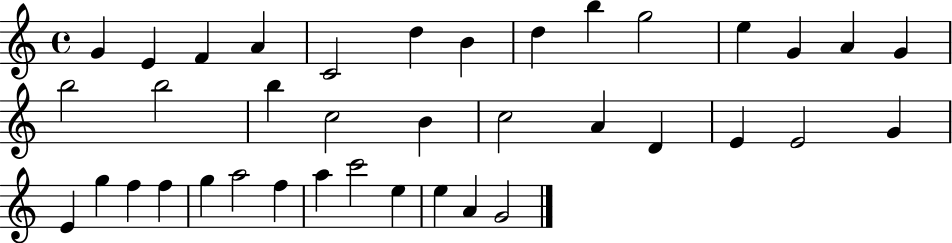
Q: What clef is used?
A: treble